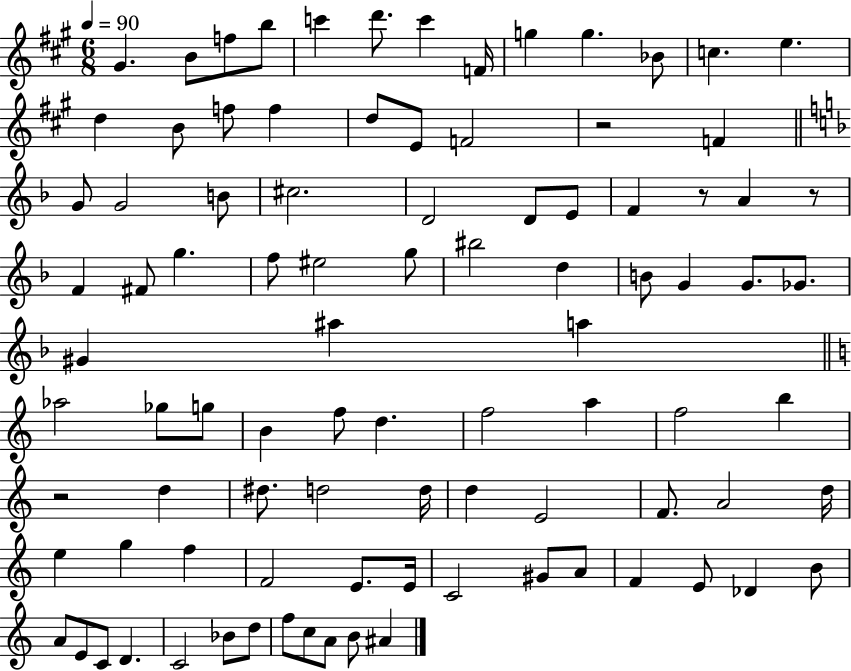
{
  \clef treble
  \numericTimeSignature
  \time 6/8
  \key a \major
  \tempo 4 = 90
  gis'4. b'8 f''8 b''8 | c'''4 d'''8. c'''4 f'16 | g''4 g''4. bes'8 | c''4. e''4. | \break d''4 b'8 f''8 f''4 | d''8 e'8 f'2 | r2 f'4 | \bar "||" \break \key f \major g'8 g'2 b'8 | cis''2. | d'2 d'8 e'8 | f'4 r8 a'4 r8 | \break f'4 fis'8 g''4. | f''8 eis''2 g''8 | bis''2 d''4 | b'8 g'4 g'8. ges'8. | \break gis'4 ais''4 a''4 | \bar "||" \break \key c \major aes''2 ges''8 g''8 | b'4 f''8 d''4. | f''2 a''4 | f''2 b''4 | \break r2 d''4 | dis''8. d''2 d''16 | d''4 e'2 | f'8. a'2 d''16 | \break e''4 g''4 f''4 | f'2 e'8. e'16 | c'2 gis'8 a'8 | f'4 e'8 des'4 b'8 | \break a'8 e'8 c'8 d'4. | c'2 bes'8 d''8 | f''8 c''8 a'8 b'8 ais'4 | \bar "|."
}